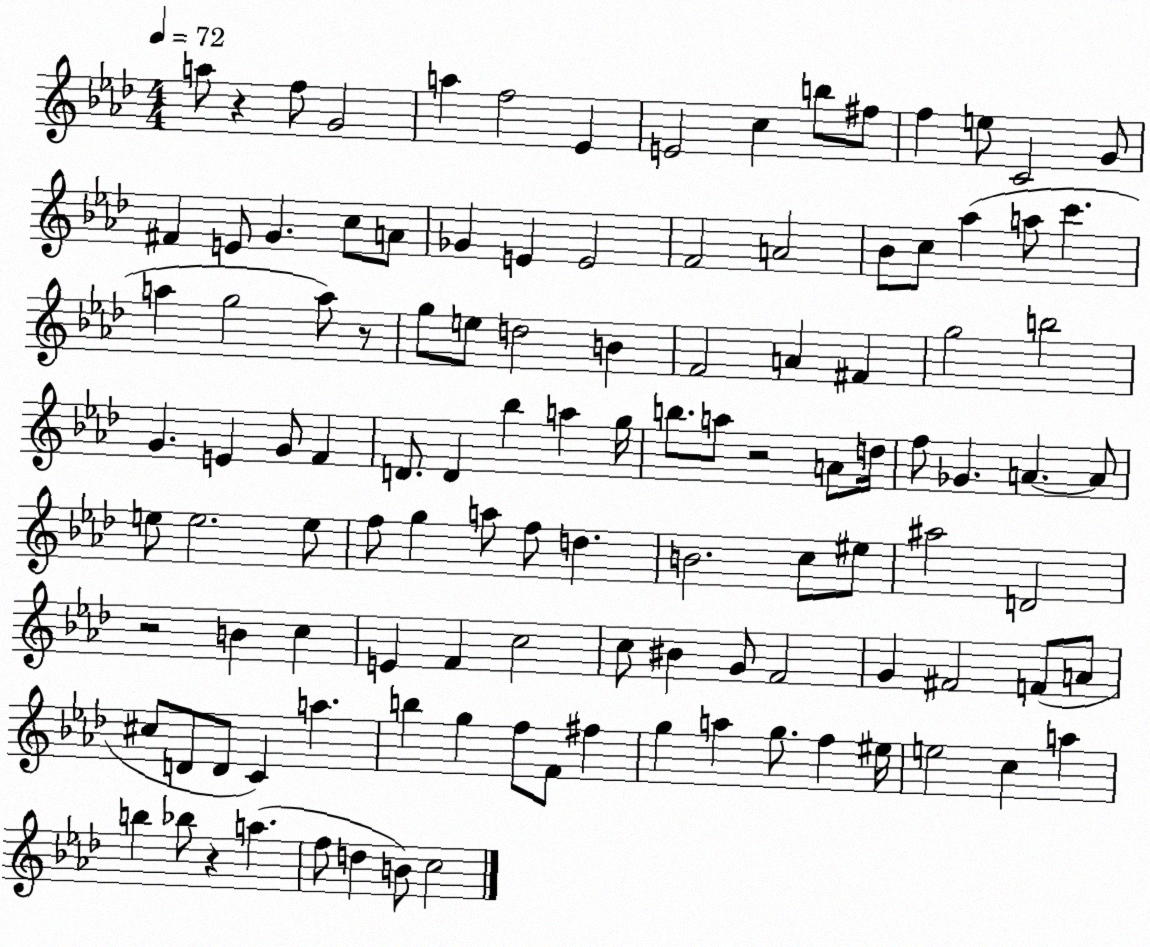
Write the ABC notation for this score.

X:1
T:
M:4/4
L:1/8
Q:1/4=72
K:Ab
=a z2 f G4 | =a2 f4 E2 | =E4 c2 =b ^f | f2 =e C4 G |
^F2 =E G3 c =A | _G2 =E2 =E4 | F4 =A4 | B c (a2 =a c'3 |
=a2 g4 =a) z | g =e =d4 =B2 | F4 =A2 ^F2 | g4 =b4 |
G3 =E2 G F2 | =D3/2 =D2 b2 =a2 g/2 | =b3/2 =a z4 =A =d/2 | f _G3 =A3- =A |
=e =e6 =e | f g2 =a f =d3 | =B6 c ^e | ^a4 =D4 |
z4 =B2 c2 | =E2 F2 c4 | c ^B2 G F4 | G2 ^F4 (=F =A |
^c =D =D =C2) =a3 | =b2 g2 f F ^f2 | g2 =a2 g3/2 f2 ^e/2 | =e4 c2 =a2 |
=b2 _b z2 (=a3 | f =d2 =B) c4 |]